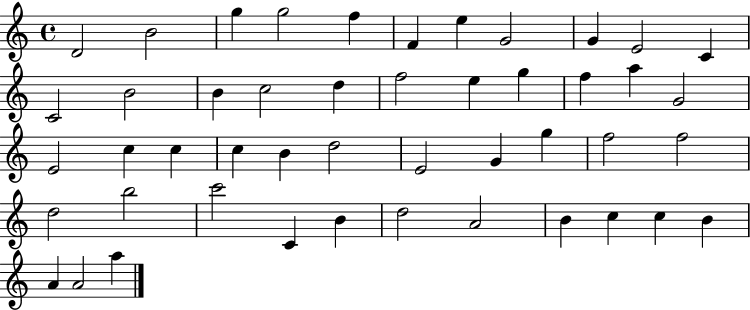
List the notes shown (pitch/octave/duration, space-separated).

D4/h B4/h G5/q G5/h F5/q F4/q E5/q G4/h G4/q E4/h C4/q C4/h B4/h B4/q C5/h D5/q F5/h E5/q G5/q F5/q A5/q G4/h E4/h C5/q C5/q C5/q B4/q D5/h E4/h G4/q G5/q F5/h F5/h D5/h B5/h C6/h C4/q B4/q D5/h A4/h B4/q C5/q C5/q B4/q A4/q A4/h A5/q